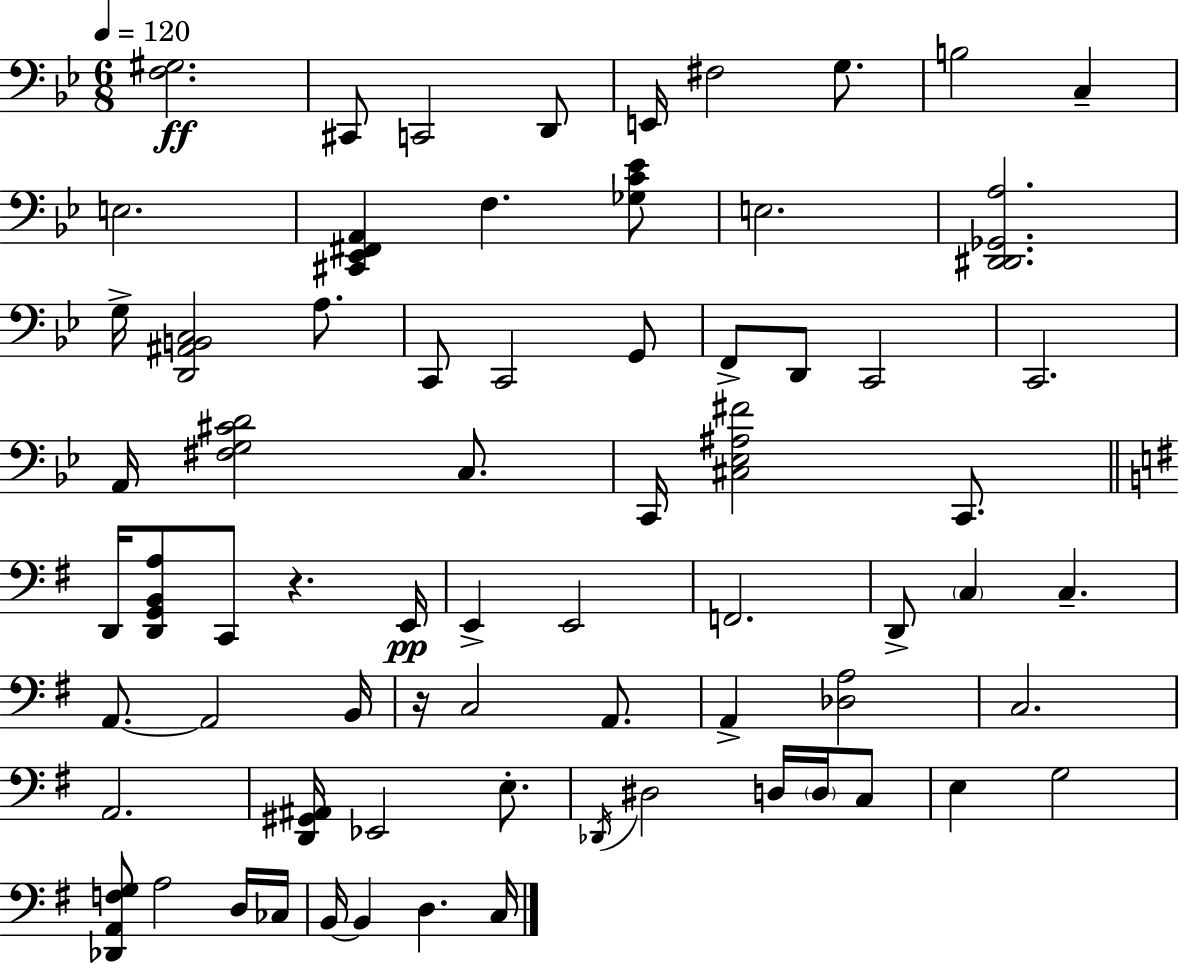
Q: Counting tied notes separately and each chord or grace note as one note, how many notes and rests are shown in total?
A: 70